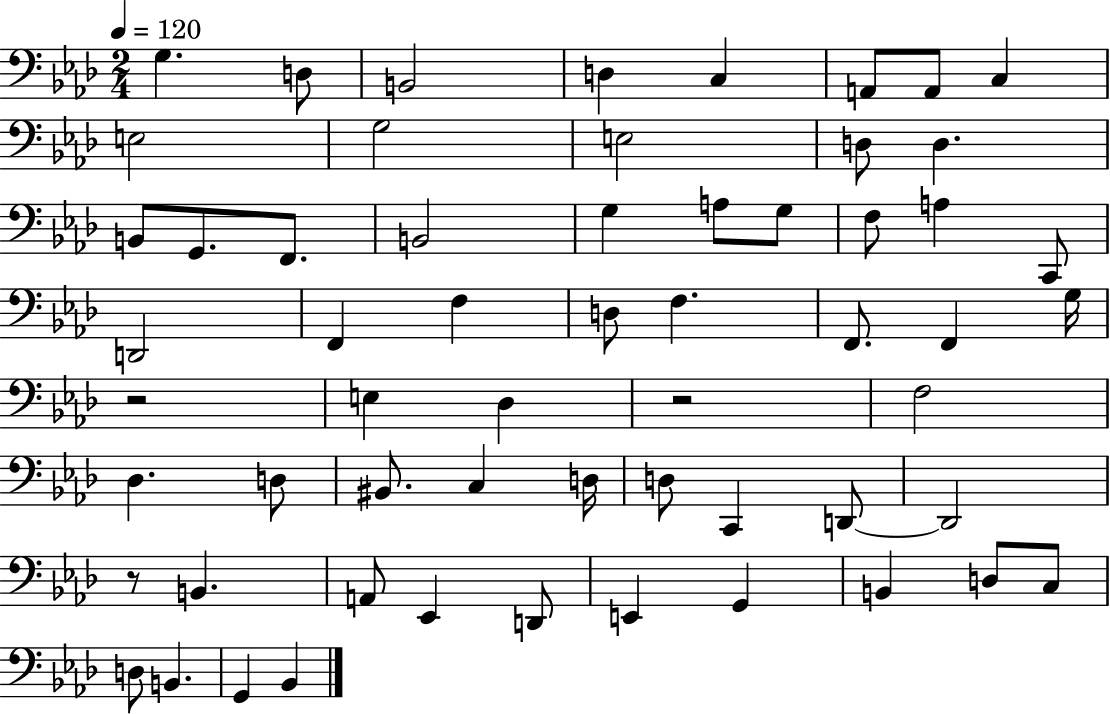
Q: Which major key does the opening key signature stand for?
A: Ab major